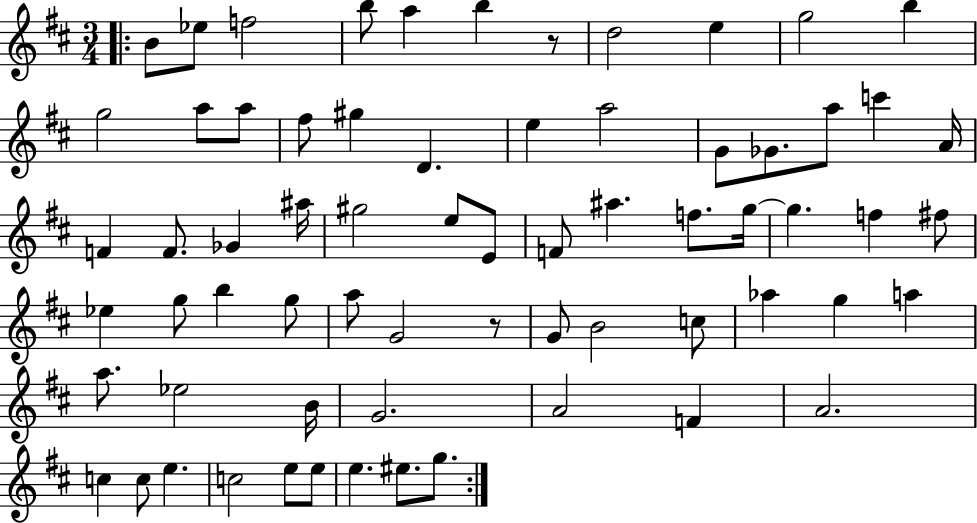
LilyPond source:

{
  \clef treble
  \numericTimeSignature
  \time 3/4
  \key d \major
  \repeat volta 2 { \bar ".|:" b'8 ees''8 f''2 | b''8 a''4 b''4 r8 | d''2 e''4 | g''2 b''4 | \break g''2 a''8 a''8 | fis''8 gis''4 d'4. | e''4 a''2 | g'8 ges'8. a''8 c'''4 a'16 | \break f'4 f'8. ges'4 ais''16 | gis''2 e''8 e'8 | f'8 ais''4. f''8. g''16~ | g''4. f''4 fis''8 | \break ees''4 g''8 b''4 g''8 | a''8 g'2 r8 | g'8 b'2 c''8 | aes''4 g''4 a''4 | \break a''8. ees''2 b'16 | g'2. | a'2 f'4 | a'2. | \break c''4 c''8 e''4. | c''2 e''8 e''8 | e''4. eis''8. g''8. | }
}